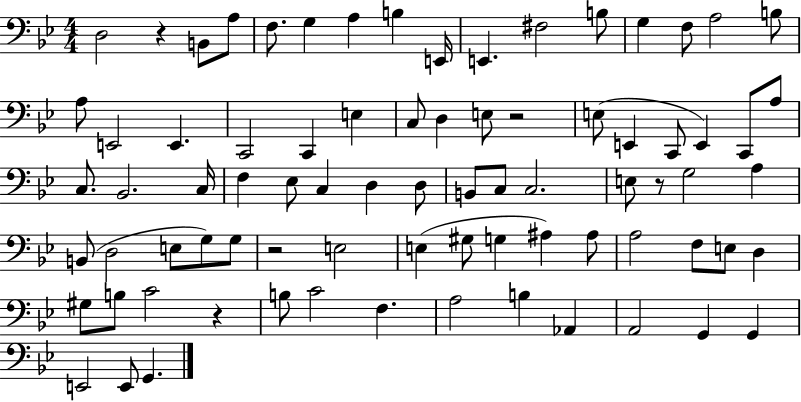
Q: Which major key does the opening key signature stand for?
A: Bb major